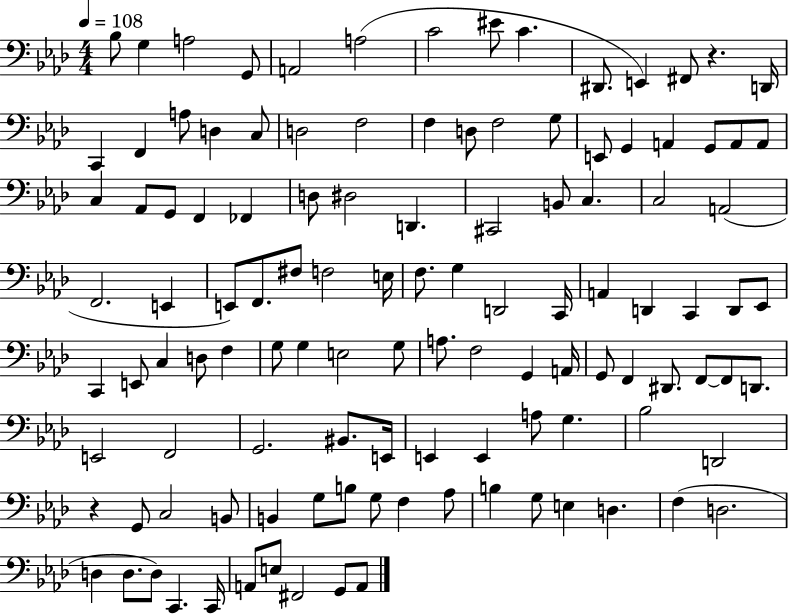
{
  \clef bass
  \numericTimeSignature
  \time 4/4
  \key aes \major
  \tempo 4 = 108
  bes8 g4 a2 g,8 | a,2 a2( | c'2 eis'8 c'4. | dis,8. e,4) fis,8 r4. d,16 | \break c,4 f,4 a8 d4 c8 | d2 f2 | f4 d8 f2 g8 | e,8 g,4 a,4 g,8 a,8 a,8 | \break c4 aes,8 g,8 f,4 fes,4 | d8 dis2 d,4. | cis,2 b,8 c4. | c2 a,2( | \break f,2. e,4 | e,8) f,8. fis8 f2 e16 | f8. g4 d,2 c,16 | a,4 d,4 c,4 d,8 ees,8 | \break c,4 e,8 c4 d8 f4 | g8 g4 e2 g8 | a8. f2 g,4 a,16 | g,8 f,4 dis,8. f,8~ f,8 d,8. | \break e,2 f,2 | g,2. bis,8. e,16 | e,4 e,4 a8 g4. | bes2 d,2 | \break r4 g,8 c2 b,8 | b,4 g8 b8 g8 f4 aes8 | b4 g8 e4 d4. | f4( d2. | \break d4 d8. d8) c,4. c,16 | a,8 e8 fis,2 g,8 a,8 | \bar "|."
}